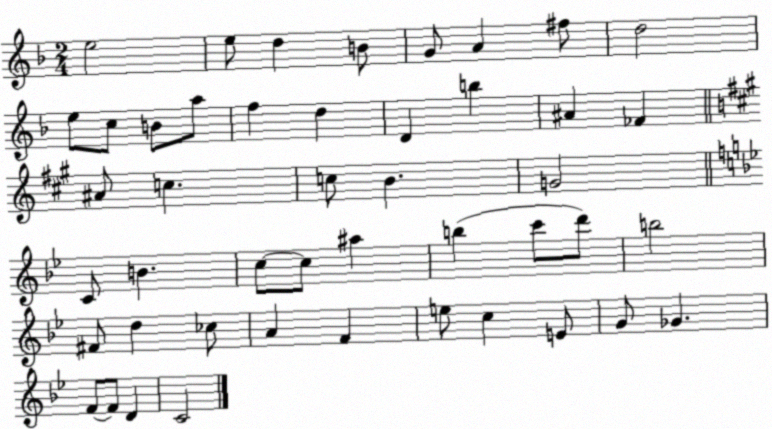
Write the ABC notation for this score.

X:1
T:
M:2/4
L:1/8
K:F
e4 | e d2 =B | G A2 ^f | d4 |
e c =B a | f2 d2 | D2 =b2 | ^A2 _F2 ||
K:A
^A =c3 | =c B3 | =G4 ||
K:Bb
C =B3 | c- c ^a2 | (=b2 c' d') | =b4 |
^F d2 _c | A2 F2 | =e c2 =E | G _G3 |
F- F D2 | C4 |]